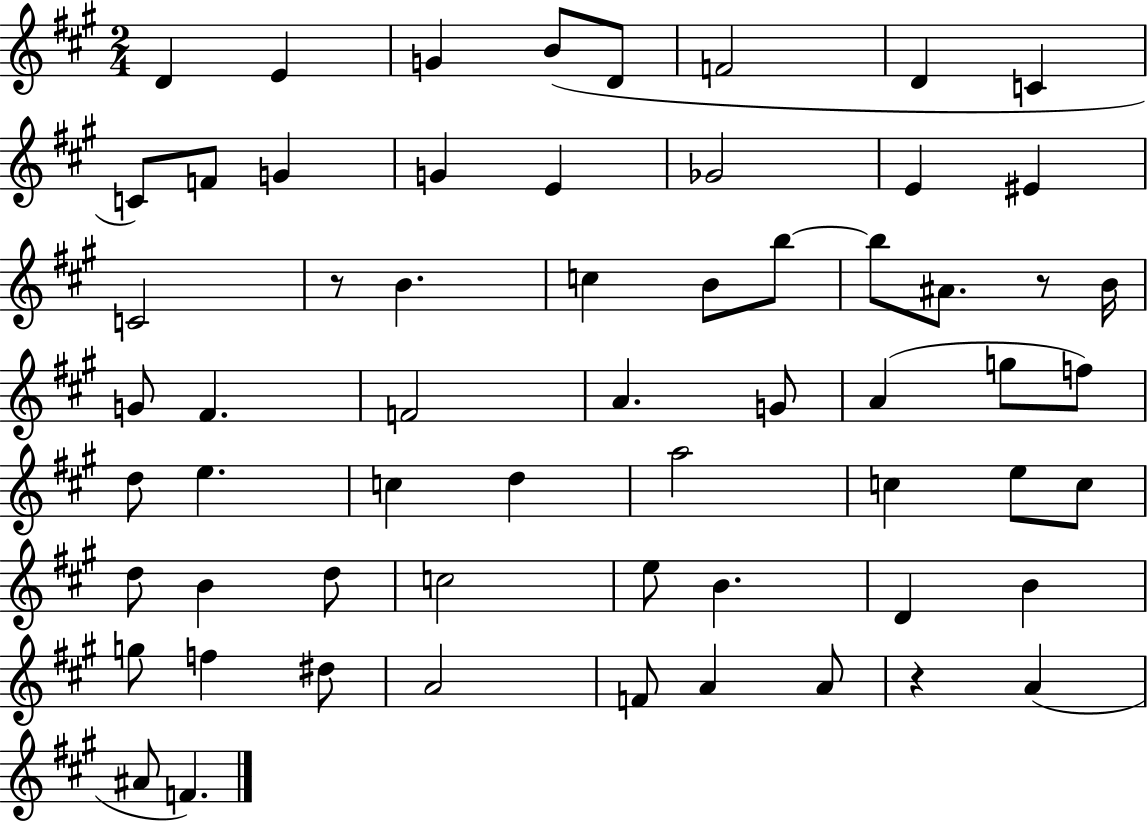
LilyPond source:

{
  \clef treble
  \numericTimeSignature
  \time 2/4
  \key a \major
  d'4 e'4 | g'4 b'8( d'8 | f'2 | d'4 c'4 | \break c'8) f'8 g'4 | g'4 e'4 | ges'2 | e'4 eis'4 | \break c'2 | r8 b'4. | c''4 b'8 b''8~ | b''8 ais'8. r8 b'16 | \break g'8 fis'4. | f'2 | a'4. g'8 | a'4( g''8 f''8) | \break d''8 e''4. | c''4 d''4 | a''2 | c''4 e''8 c''8 | \break d''8 b'4 d''8 | c''2 | e''8 b'4. | d'4 b'4 | \break g''8 f''4 dis''8 | a'2 | f'8 a'4 a'8 | r4 a'4( | \break ais'8 f'4.) | \bar "|."
}